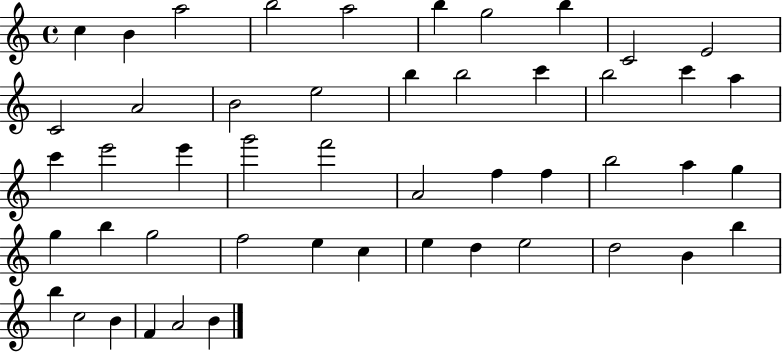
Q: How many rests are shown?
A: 0